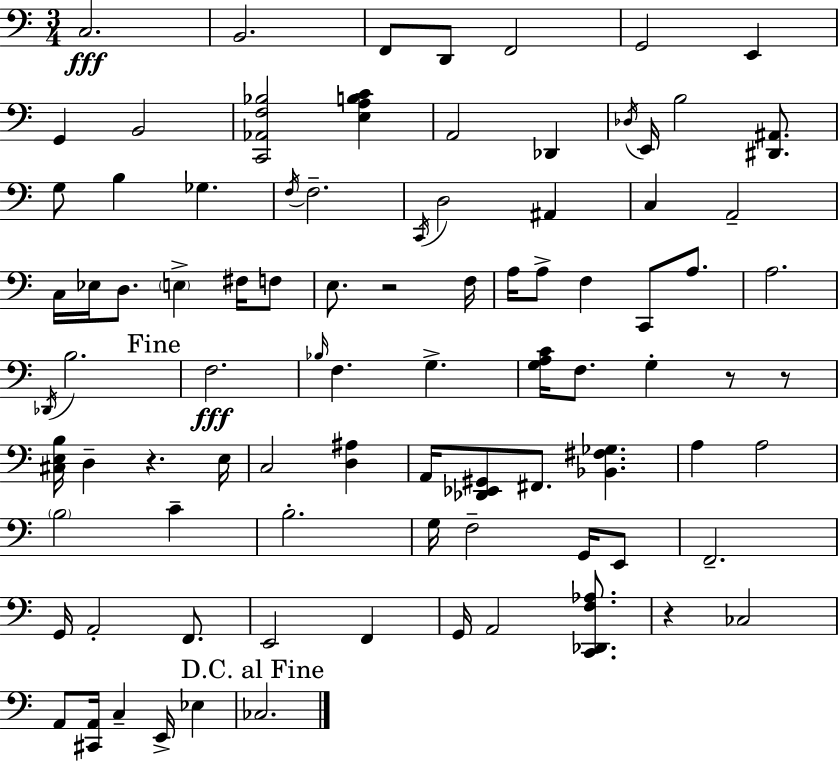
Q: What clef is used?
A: bass